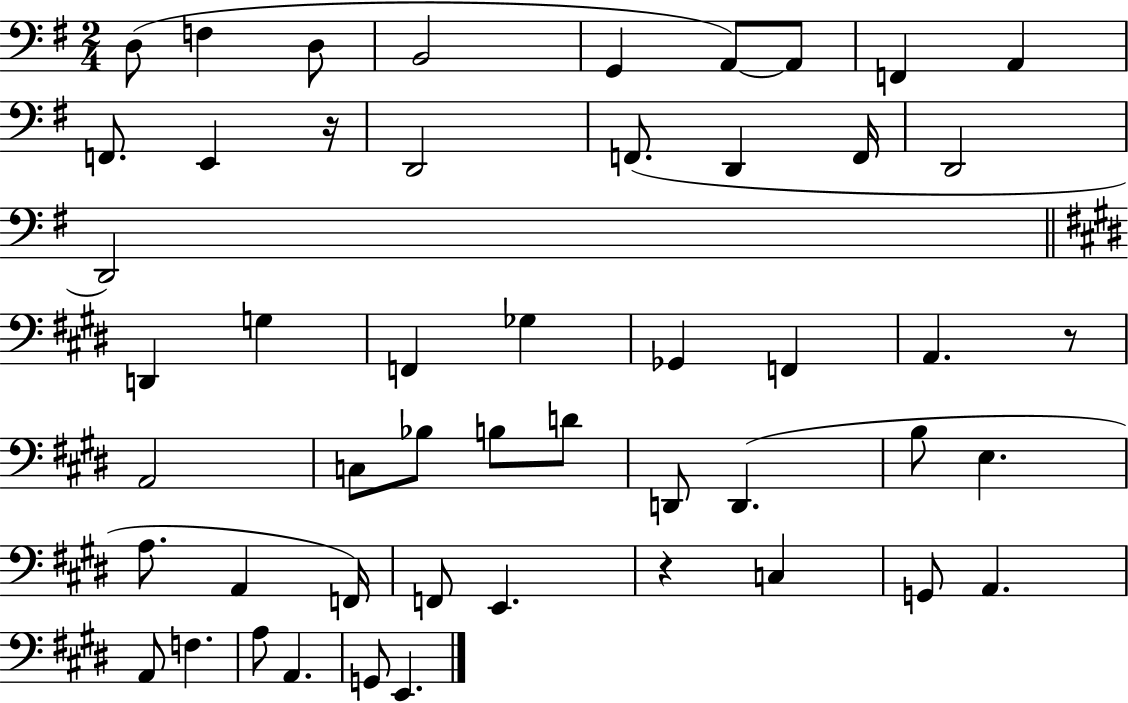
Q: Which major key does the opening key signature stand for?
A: G major